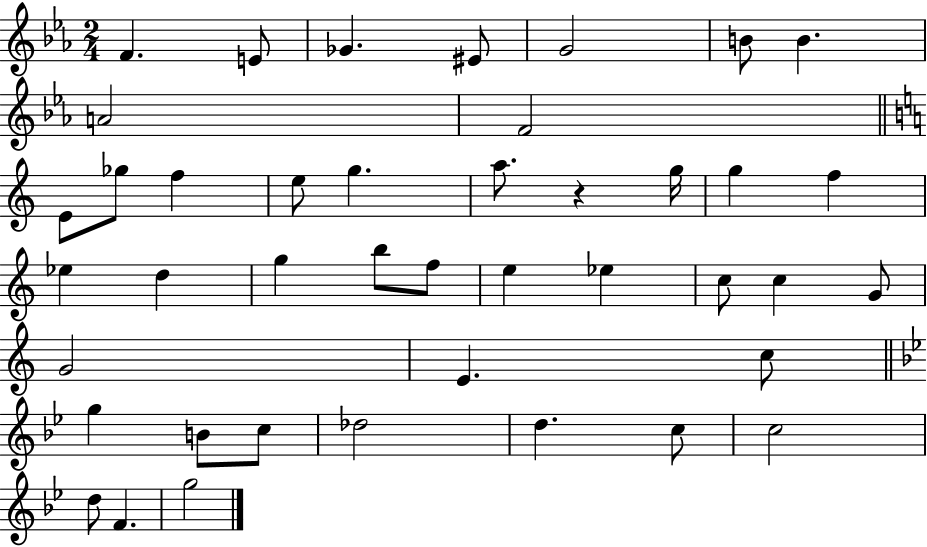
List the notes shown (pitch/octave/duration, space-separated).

F4/q. E4/e Gb4/q. E#4/e G4/h B4/e B4/q. A4/h F4/h E4/e Gb5/e F5/q E5/e G5/q. A5/e. R/q G5/s G5/q F5/q Eb5/q D5/q G5/q B5/e F5/e E5/q Eb5/q C5/e C5/q G4/e G4/h E4/q. C5/e G5/q B4/e C5/e Db5/h D5/q. C5/e C5/h D5/e F4/q. G5/h